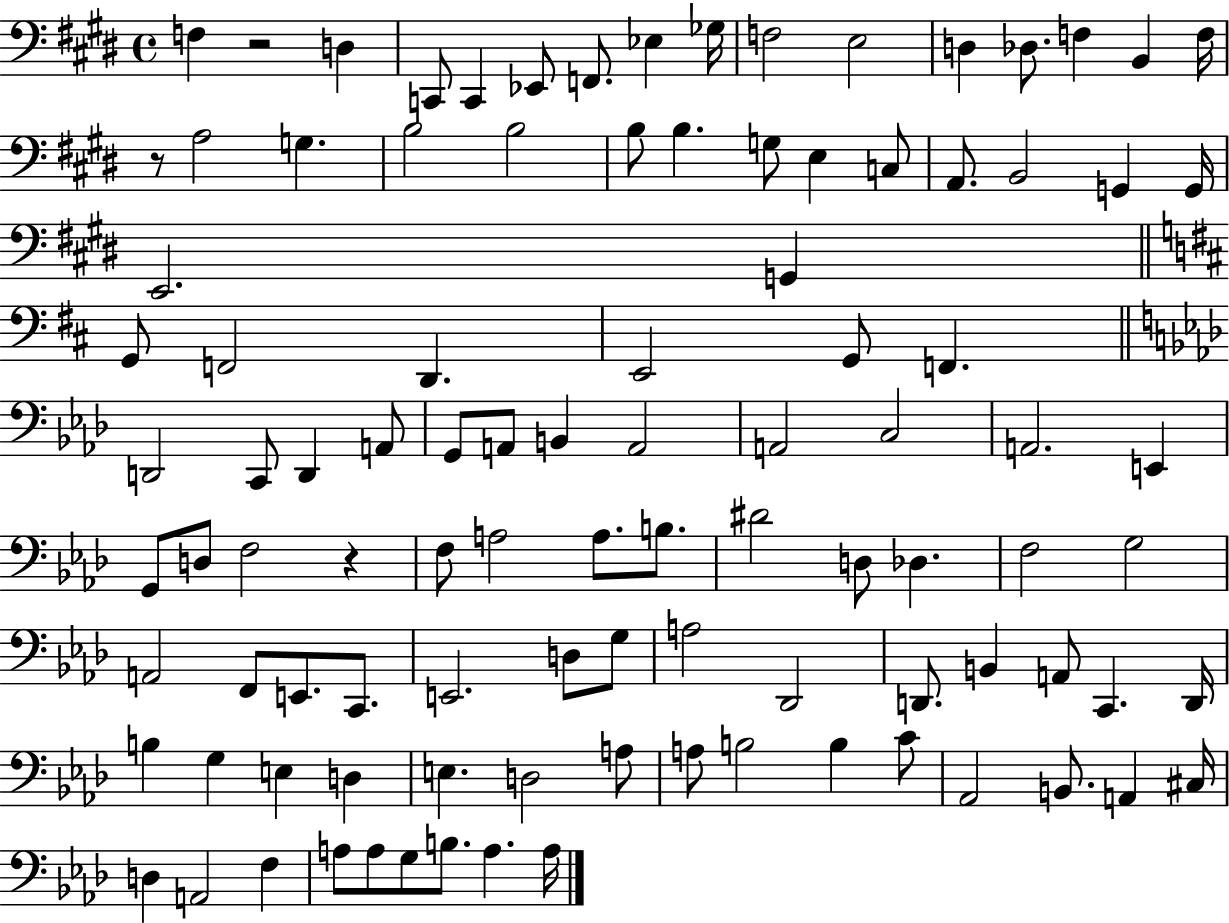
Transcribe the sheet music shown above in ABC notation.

X:1
T:
M:C
L:1/8
K:E clef=bass
=F,2 z4 =D,2 | =C,, =C,,2 _E,, =F,,3/2 _E,2 _G,/2 | =F,4 E,4 | =D,2 _D,3/2 =F,2 B,,2 =F,/2 |
z A,4 =G,3 | B,4 B,4 | B, B,3 =G, E,2 =C, | A,,3/2 B,,4 =G,,2 =G,,/2 |
E,,6 =G,,2 ||
K:D clef=bass
G,, =F,,4 D,,3 | E,,4 G,, =F,,3 ||
K:Fm clef=bass
=D,,4 C,, =D,,2 =A,, | G,, =A,, =B,,2 =A,,4 | =A,,4 C,4 | =A,,6 =E,,2 |
G,, =D, F,4 z2 | F, =A,4 =A,3/2 =B,3/2 | ^D4 =D, _D,3 | F,4 G,4 |
=A,,4 F,, =E,,3/2 C,,3/2 | =E,,6 =D, G, | =A,4 D,,4 | =D,,3/2 =B,,2 =A,, C,,3 =D,,/2 |
=B,2 G,2 =E,2 =D,2 | =E,3 =D,4 =A, | =A, =B,4 =B,2 C | A,,4 =B,,3/2 =A,,2 ^C,/2 |
=D,2 =A,,4 F,2 | =A, =A, G, =B,3/2 =A,3 =A,/2 |]